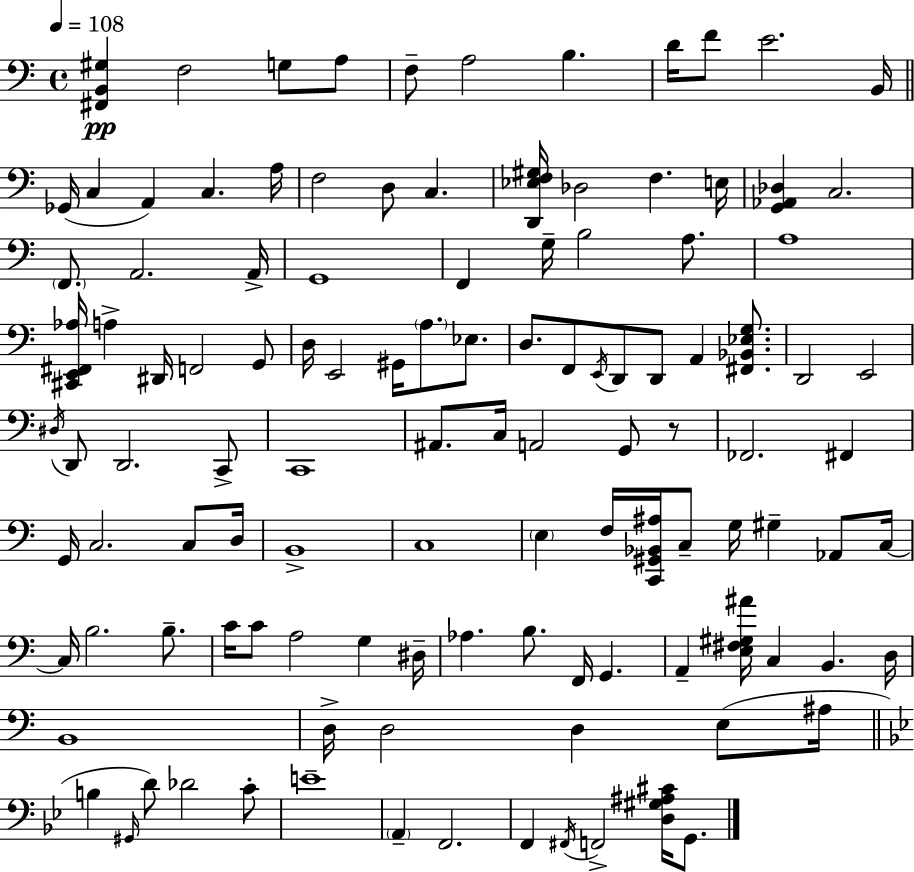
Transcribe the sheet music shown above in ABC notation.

X:1
T:
M:C
L:1/8
Q:1/4=108
K:Am clef=bass
!pp![^F,,B,,^G,]2 =F,4 =G, A, | !tenuto!F, A,4 B,3 | D/2 F E6 B,,/2 ||
K:Am clef=bass
(_G,,/2 C,2 A,,2) C,3 A,/2 | F,4 D, C,3 | [D,,_E,F,^G,]/2 _D,4 F,3 =E,/2 | [G,,_A,,_D,]2 C,6 |
F,,3/2 A,,6 !accent!A,,/2 | G,,8 | F,,2 !tenuto!G,/2 B,4 A,3/2 | A,8 |
[^C,,E,,^F,,_A,]/2 !accent!=A,2 ^D,,/2 =F,,4 G,, | D,/2 E,,4 ^G,,/2 A,3/2 _E,3/2 | D,3/2 F,, {/E,,/2} D,, D,, A,,2 [^F,,_B,,_E,G,]3/2 | D,,4 E,,4 |
{/^D,/2} =D,, =D,,6 !accent!C,, | C,,8 | ^A,,3/2 C,/2 =A,,4 G,, z | _F,,6 ^F,,2 |
G,,/2 C,6 C, D,/2 | !accent!B,,8 | C,8 | E,2 F,/2 [C,,^G,,_B,,^A,]/2 !tenuto!C, =G,/2 !tenuto!^G,2 _A,, C,/2- |
C,/2 B,6 !tenuto!B,3/2 | C/2 C A,4 G,2 !tenuto!^D,/2 | _A,3 B,3/2 F,,/2 G,,3 | !tenuto!A,,2 [E,^F,^G,^A]/2 C,2 B,,3 D,/2 |
B,,8 | !accent!D,/2 D,4 D,2 (E, ^A,/2 ||
K:Bb clef=bass
=B,2 {^G,,/2} D) _D4 .C | !tenuto!=E8 | !tenuto!A,,2 F,,6 | F,,2 {/^F,,/2} !accent!=F,,4 [D,^G,^A,^C]/2 =G,,3/2 |]